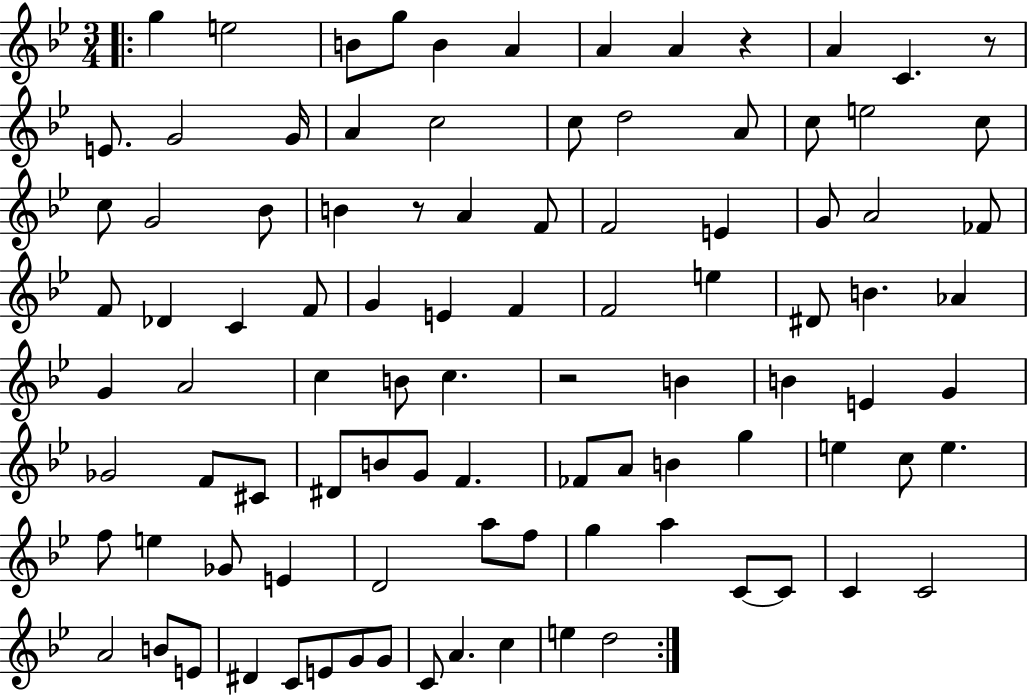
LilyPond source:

{
  \clef treble
  \numericTimeSignature
  \time 3/4
  \key bes \major
  \repeat volta 2 { \bar ".|:" g''4 e''2 | b'8 g''8 b'4 a'4 | a'4 a'4 r4 | a'4 c'4. r8 | \break e'8. g'2 g'16 | a'4 c''2 | c''8 d''2 a'8 | c''8 e''2 c''8 | \break c''8 g'2 bes'8 | b'4 r8 a'4 f'8 | f'2 e'4 | g'8 a'2 fes'8 | \break f'8 des'4 c'4 f'8 | g'4 e'4 f'4 | f'2 e''4 | dis'8 b'4. aes'4 | \break g'4 a'2 | c''4 b'8 c''4. | r2 b'4 | b'4 e'4 g'4 | \break ges'2 f'8 cis'8 | dis'8 b'8 g'8 f'4. | fes'8 a'8 b'4 g''4 | e''4 c''8 e''4. | \break f''8 e''4 ges'8 e'4 | d'2 a''8 f''8 | g''4 a''4 c'8~ c'8 | c'4 c'2 | \break a'2 b'8 e'8 | dis'4 c'8 e'8 g'8 g'8 | c'8 a'4. c''4 | e''4 d''2 | \break }
}